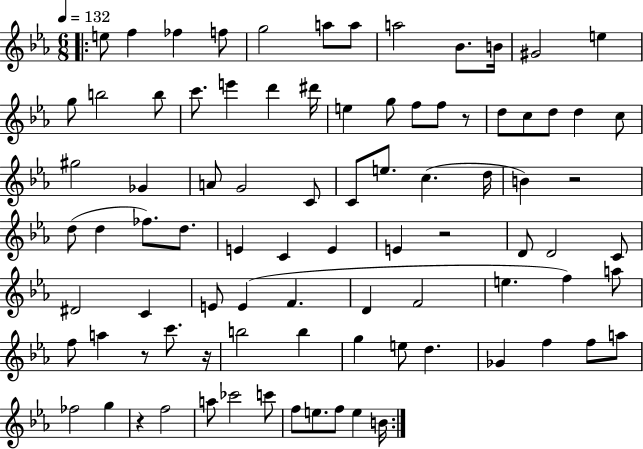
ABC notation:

X:1
T:
M:6/8
L:1/8
Q:1/4=132
K:Eb
|: =e f2 _f2 =f | g4 =a =a | =a4 B3/2 =B/2 | ^G4 =e2 |
g =b4 =b | c'3/2 =e'2 d'2 ^d'/2 | =e2 g f f z | d c d d2 c |
^g4 _G2 | =A G4 C | C =e3/2 (c3 d/2 | =B2) z4 |
(d d2 _f3/2) d3/2 | =E2 C2 =E2 | =E2 z4 | D D4 C |
^D4 C2 | =E (=E2 F3 | D2 F4 | =e3 f2) =a |
f =a2 z c'3/2 z/2 | =b4 =b2 | g2 =e d3 | _G2 f2 f =a |
_f4 g2 | z2 f4 | =a _c'4 =c' | f =e3/2 f =e2 =B/2 :|